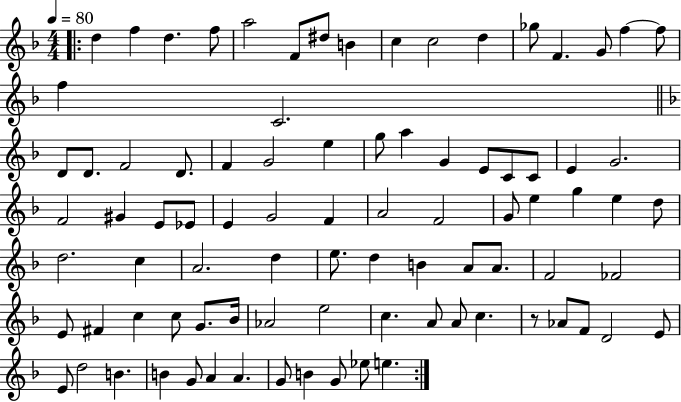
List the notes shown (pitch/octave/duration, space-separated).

D5/q F5/q D5/q. F5/e A5/h F4/e D#5/e B4/q C5/q C5/h D5/q Gb5/e F4/q. G4/e F5/q F5/e F5/q C4/h. D4/e D4/e. F4/h D4/e. F4/q G4/h E5/q G5/e A5/q G4/q E4/e C4/e C4/e E4/q G4/h. F4/h G#4/q E4/e Eb4/e E4/q G4/h F4/q A4/h F4/h G4/e E5/q G5/q E5/q D5/e D5/h. C5/q A4/h. D5/q E5/e. D5/q B4/q A4/e A4/e. F4/h Fb4/h E4/e F#4/q C5/q C5/e G4/e. Bb4/s Ab4/h E5/h C5/q. A4/e A4/e C5/q. R/e Ab4/e F4/e D4/h E4/e E4/e D5/h B4/q. B4/q G4/e A4/q A4/q. G4/e B4/q G4/e Eb5/e E5/q.